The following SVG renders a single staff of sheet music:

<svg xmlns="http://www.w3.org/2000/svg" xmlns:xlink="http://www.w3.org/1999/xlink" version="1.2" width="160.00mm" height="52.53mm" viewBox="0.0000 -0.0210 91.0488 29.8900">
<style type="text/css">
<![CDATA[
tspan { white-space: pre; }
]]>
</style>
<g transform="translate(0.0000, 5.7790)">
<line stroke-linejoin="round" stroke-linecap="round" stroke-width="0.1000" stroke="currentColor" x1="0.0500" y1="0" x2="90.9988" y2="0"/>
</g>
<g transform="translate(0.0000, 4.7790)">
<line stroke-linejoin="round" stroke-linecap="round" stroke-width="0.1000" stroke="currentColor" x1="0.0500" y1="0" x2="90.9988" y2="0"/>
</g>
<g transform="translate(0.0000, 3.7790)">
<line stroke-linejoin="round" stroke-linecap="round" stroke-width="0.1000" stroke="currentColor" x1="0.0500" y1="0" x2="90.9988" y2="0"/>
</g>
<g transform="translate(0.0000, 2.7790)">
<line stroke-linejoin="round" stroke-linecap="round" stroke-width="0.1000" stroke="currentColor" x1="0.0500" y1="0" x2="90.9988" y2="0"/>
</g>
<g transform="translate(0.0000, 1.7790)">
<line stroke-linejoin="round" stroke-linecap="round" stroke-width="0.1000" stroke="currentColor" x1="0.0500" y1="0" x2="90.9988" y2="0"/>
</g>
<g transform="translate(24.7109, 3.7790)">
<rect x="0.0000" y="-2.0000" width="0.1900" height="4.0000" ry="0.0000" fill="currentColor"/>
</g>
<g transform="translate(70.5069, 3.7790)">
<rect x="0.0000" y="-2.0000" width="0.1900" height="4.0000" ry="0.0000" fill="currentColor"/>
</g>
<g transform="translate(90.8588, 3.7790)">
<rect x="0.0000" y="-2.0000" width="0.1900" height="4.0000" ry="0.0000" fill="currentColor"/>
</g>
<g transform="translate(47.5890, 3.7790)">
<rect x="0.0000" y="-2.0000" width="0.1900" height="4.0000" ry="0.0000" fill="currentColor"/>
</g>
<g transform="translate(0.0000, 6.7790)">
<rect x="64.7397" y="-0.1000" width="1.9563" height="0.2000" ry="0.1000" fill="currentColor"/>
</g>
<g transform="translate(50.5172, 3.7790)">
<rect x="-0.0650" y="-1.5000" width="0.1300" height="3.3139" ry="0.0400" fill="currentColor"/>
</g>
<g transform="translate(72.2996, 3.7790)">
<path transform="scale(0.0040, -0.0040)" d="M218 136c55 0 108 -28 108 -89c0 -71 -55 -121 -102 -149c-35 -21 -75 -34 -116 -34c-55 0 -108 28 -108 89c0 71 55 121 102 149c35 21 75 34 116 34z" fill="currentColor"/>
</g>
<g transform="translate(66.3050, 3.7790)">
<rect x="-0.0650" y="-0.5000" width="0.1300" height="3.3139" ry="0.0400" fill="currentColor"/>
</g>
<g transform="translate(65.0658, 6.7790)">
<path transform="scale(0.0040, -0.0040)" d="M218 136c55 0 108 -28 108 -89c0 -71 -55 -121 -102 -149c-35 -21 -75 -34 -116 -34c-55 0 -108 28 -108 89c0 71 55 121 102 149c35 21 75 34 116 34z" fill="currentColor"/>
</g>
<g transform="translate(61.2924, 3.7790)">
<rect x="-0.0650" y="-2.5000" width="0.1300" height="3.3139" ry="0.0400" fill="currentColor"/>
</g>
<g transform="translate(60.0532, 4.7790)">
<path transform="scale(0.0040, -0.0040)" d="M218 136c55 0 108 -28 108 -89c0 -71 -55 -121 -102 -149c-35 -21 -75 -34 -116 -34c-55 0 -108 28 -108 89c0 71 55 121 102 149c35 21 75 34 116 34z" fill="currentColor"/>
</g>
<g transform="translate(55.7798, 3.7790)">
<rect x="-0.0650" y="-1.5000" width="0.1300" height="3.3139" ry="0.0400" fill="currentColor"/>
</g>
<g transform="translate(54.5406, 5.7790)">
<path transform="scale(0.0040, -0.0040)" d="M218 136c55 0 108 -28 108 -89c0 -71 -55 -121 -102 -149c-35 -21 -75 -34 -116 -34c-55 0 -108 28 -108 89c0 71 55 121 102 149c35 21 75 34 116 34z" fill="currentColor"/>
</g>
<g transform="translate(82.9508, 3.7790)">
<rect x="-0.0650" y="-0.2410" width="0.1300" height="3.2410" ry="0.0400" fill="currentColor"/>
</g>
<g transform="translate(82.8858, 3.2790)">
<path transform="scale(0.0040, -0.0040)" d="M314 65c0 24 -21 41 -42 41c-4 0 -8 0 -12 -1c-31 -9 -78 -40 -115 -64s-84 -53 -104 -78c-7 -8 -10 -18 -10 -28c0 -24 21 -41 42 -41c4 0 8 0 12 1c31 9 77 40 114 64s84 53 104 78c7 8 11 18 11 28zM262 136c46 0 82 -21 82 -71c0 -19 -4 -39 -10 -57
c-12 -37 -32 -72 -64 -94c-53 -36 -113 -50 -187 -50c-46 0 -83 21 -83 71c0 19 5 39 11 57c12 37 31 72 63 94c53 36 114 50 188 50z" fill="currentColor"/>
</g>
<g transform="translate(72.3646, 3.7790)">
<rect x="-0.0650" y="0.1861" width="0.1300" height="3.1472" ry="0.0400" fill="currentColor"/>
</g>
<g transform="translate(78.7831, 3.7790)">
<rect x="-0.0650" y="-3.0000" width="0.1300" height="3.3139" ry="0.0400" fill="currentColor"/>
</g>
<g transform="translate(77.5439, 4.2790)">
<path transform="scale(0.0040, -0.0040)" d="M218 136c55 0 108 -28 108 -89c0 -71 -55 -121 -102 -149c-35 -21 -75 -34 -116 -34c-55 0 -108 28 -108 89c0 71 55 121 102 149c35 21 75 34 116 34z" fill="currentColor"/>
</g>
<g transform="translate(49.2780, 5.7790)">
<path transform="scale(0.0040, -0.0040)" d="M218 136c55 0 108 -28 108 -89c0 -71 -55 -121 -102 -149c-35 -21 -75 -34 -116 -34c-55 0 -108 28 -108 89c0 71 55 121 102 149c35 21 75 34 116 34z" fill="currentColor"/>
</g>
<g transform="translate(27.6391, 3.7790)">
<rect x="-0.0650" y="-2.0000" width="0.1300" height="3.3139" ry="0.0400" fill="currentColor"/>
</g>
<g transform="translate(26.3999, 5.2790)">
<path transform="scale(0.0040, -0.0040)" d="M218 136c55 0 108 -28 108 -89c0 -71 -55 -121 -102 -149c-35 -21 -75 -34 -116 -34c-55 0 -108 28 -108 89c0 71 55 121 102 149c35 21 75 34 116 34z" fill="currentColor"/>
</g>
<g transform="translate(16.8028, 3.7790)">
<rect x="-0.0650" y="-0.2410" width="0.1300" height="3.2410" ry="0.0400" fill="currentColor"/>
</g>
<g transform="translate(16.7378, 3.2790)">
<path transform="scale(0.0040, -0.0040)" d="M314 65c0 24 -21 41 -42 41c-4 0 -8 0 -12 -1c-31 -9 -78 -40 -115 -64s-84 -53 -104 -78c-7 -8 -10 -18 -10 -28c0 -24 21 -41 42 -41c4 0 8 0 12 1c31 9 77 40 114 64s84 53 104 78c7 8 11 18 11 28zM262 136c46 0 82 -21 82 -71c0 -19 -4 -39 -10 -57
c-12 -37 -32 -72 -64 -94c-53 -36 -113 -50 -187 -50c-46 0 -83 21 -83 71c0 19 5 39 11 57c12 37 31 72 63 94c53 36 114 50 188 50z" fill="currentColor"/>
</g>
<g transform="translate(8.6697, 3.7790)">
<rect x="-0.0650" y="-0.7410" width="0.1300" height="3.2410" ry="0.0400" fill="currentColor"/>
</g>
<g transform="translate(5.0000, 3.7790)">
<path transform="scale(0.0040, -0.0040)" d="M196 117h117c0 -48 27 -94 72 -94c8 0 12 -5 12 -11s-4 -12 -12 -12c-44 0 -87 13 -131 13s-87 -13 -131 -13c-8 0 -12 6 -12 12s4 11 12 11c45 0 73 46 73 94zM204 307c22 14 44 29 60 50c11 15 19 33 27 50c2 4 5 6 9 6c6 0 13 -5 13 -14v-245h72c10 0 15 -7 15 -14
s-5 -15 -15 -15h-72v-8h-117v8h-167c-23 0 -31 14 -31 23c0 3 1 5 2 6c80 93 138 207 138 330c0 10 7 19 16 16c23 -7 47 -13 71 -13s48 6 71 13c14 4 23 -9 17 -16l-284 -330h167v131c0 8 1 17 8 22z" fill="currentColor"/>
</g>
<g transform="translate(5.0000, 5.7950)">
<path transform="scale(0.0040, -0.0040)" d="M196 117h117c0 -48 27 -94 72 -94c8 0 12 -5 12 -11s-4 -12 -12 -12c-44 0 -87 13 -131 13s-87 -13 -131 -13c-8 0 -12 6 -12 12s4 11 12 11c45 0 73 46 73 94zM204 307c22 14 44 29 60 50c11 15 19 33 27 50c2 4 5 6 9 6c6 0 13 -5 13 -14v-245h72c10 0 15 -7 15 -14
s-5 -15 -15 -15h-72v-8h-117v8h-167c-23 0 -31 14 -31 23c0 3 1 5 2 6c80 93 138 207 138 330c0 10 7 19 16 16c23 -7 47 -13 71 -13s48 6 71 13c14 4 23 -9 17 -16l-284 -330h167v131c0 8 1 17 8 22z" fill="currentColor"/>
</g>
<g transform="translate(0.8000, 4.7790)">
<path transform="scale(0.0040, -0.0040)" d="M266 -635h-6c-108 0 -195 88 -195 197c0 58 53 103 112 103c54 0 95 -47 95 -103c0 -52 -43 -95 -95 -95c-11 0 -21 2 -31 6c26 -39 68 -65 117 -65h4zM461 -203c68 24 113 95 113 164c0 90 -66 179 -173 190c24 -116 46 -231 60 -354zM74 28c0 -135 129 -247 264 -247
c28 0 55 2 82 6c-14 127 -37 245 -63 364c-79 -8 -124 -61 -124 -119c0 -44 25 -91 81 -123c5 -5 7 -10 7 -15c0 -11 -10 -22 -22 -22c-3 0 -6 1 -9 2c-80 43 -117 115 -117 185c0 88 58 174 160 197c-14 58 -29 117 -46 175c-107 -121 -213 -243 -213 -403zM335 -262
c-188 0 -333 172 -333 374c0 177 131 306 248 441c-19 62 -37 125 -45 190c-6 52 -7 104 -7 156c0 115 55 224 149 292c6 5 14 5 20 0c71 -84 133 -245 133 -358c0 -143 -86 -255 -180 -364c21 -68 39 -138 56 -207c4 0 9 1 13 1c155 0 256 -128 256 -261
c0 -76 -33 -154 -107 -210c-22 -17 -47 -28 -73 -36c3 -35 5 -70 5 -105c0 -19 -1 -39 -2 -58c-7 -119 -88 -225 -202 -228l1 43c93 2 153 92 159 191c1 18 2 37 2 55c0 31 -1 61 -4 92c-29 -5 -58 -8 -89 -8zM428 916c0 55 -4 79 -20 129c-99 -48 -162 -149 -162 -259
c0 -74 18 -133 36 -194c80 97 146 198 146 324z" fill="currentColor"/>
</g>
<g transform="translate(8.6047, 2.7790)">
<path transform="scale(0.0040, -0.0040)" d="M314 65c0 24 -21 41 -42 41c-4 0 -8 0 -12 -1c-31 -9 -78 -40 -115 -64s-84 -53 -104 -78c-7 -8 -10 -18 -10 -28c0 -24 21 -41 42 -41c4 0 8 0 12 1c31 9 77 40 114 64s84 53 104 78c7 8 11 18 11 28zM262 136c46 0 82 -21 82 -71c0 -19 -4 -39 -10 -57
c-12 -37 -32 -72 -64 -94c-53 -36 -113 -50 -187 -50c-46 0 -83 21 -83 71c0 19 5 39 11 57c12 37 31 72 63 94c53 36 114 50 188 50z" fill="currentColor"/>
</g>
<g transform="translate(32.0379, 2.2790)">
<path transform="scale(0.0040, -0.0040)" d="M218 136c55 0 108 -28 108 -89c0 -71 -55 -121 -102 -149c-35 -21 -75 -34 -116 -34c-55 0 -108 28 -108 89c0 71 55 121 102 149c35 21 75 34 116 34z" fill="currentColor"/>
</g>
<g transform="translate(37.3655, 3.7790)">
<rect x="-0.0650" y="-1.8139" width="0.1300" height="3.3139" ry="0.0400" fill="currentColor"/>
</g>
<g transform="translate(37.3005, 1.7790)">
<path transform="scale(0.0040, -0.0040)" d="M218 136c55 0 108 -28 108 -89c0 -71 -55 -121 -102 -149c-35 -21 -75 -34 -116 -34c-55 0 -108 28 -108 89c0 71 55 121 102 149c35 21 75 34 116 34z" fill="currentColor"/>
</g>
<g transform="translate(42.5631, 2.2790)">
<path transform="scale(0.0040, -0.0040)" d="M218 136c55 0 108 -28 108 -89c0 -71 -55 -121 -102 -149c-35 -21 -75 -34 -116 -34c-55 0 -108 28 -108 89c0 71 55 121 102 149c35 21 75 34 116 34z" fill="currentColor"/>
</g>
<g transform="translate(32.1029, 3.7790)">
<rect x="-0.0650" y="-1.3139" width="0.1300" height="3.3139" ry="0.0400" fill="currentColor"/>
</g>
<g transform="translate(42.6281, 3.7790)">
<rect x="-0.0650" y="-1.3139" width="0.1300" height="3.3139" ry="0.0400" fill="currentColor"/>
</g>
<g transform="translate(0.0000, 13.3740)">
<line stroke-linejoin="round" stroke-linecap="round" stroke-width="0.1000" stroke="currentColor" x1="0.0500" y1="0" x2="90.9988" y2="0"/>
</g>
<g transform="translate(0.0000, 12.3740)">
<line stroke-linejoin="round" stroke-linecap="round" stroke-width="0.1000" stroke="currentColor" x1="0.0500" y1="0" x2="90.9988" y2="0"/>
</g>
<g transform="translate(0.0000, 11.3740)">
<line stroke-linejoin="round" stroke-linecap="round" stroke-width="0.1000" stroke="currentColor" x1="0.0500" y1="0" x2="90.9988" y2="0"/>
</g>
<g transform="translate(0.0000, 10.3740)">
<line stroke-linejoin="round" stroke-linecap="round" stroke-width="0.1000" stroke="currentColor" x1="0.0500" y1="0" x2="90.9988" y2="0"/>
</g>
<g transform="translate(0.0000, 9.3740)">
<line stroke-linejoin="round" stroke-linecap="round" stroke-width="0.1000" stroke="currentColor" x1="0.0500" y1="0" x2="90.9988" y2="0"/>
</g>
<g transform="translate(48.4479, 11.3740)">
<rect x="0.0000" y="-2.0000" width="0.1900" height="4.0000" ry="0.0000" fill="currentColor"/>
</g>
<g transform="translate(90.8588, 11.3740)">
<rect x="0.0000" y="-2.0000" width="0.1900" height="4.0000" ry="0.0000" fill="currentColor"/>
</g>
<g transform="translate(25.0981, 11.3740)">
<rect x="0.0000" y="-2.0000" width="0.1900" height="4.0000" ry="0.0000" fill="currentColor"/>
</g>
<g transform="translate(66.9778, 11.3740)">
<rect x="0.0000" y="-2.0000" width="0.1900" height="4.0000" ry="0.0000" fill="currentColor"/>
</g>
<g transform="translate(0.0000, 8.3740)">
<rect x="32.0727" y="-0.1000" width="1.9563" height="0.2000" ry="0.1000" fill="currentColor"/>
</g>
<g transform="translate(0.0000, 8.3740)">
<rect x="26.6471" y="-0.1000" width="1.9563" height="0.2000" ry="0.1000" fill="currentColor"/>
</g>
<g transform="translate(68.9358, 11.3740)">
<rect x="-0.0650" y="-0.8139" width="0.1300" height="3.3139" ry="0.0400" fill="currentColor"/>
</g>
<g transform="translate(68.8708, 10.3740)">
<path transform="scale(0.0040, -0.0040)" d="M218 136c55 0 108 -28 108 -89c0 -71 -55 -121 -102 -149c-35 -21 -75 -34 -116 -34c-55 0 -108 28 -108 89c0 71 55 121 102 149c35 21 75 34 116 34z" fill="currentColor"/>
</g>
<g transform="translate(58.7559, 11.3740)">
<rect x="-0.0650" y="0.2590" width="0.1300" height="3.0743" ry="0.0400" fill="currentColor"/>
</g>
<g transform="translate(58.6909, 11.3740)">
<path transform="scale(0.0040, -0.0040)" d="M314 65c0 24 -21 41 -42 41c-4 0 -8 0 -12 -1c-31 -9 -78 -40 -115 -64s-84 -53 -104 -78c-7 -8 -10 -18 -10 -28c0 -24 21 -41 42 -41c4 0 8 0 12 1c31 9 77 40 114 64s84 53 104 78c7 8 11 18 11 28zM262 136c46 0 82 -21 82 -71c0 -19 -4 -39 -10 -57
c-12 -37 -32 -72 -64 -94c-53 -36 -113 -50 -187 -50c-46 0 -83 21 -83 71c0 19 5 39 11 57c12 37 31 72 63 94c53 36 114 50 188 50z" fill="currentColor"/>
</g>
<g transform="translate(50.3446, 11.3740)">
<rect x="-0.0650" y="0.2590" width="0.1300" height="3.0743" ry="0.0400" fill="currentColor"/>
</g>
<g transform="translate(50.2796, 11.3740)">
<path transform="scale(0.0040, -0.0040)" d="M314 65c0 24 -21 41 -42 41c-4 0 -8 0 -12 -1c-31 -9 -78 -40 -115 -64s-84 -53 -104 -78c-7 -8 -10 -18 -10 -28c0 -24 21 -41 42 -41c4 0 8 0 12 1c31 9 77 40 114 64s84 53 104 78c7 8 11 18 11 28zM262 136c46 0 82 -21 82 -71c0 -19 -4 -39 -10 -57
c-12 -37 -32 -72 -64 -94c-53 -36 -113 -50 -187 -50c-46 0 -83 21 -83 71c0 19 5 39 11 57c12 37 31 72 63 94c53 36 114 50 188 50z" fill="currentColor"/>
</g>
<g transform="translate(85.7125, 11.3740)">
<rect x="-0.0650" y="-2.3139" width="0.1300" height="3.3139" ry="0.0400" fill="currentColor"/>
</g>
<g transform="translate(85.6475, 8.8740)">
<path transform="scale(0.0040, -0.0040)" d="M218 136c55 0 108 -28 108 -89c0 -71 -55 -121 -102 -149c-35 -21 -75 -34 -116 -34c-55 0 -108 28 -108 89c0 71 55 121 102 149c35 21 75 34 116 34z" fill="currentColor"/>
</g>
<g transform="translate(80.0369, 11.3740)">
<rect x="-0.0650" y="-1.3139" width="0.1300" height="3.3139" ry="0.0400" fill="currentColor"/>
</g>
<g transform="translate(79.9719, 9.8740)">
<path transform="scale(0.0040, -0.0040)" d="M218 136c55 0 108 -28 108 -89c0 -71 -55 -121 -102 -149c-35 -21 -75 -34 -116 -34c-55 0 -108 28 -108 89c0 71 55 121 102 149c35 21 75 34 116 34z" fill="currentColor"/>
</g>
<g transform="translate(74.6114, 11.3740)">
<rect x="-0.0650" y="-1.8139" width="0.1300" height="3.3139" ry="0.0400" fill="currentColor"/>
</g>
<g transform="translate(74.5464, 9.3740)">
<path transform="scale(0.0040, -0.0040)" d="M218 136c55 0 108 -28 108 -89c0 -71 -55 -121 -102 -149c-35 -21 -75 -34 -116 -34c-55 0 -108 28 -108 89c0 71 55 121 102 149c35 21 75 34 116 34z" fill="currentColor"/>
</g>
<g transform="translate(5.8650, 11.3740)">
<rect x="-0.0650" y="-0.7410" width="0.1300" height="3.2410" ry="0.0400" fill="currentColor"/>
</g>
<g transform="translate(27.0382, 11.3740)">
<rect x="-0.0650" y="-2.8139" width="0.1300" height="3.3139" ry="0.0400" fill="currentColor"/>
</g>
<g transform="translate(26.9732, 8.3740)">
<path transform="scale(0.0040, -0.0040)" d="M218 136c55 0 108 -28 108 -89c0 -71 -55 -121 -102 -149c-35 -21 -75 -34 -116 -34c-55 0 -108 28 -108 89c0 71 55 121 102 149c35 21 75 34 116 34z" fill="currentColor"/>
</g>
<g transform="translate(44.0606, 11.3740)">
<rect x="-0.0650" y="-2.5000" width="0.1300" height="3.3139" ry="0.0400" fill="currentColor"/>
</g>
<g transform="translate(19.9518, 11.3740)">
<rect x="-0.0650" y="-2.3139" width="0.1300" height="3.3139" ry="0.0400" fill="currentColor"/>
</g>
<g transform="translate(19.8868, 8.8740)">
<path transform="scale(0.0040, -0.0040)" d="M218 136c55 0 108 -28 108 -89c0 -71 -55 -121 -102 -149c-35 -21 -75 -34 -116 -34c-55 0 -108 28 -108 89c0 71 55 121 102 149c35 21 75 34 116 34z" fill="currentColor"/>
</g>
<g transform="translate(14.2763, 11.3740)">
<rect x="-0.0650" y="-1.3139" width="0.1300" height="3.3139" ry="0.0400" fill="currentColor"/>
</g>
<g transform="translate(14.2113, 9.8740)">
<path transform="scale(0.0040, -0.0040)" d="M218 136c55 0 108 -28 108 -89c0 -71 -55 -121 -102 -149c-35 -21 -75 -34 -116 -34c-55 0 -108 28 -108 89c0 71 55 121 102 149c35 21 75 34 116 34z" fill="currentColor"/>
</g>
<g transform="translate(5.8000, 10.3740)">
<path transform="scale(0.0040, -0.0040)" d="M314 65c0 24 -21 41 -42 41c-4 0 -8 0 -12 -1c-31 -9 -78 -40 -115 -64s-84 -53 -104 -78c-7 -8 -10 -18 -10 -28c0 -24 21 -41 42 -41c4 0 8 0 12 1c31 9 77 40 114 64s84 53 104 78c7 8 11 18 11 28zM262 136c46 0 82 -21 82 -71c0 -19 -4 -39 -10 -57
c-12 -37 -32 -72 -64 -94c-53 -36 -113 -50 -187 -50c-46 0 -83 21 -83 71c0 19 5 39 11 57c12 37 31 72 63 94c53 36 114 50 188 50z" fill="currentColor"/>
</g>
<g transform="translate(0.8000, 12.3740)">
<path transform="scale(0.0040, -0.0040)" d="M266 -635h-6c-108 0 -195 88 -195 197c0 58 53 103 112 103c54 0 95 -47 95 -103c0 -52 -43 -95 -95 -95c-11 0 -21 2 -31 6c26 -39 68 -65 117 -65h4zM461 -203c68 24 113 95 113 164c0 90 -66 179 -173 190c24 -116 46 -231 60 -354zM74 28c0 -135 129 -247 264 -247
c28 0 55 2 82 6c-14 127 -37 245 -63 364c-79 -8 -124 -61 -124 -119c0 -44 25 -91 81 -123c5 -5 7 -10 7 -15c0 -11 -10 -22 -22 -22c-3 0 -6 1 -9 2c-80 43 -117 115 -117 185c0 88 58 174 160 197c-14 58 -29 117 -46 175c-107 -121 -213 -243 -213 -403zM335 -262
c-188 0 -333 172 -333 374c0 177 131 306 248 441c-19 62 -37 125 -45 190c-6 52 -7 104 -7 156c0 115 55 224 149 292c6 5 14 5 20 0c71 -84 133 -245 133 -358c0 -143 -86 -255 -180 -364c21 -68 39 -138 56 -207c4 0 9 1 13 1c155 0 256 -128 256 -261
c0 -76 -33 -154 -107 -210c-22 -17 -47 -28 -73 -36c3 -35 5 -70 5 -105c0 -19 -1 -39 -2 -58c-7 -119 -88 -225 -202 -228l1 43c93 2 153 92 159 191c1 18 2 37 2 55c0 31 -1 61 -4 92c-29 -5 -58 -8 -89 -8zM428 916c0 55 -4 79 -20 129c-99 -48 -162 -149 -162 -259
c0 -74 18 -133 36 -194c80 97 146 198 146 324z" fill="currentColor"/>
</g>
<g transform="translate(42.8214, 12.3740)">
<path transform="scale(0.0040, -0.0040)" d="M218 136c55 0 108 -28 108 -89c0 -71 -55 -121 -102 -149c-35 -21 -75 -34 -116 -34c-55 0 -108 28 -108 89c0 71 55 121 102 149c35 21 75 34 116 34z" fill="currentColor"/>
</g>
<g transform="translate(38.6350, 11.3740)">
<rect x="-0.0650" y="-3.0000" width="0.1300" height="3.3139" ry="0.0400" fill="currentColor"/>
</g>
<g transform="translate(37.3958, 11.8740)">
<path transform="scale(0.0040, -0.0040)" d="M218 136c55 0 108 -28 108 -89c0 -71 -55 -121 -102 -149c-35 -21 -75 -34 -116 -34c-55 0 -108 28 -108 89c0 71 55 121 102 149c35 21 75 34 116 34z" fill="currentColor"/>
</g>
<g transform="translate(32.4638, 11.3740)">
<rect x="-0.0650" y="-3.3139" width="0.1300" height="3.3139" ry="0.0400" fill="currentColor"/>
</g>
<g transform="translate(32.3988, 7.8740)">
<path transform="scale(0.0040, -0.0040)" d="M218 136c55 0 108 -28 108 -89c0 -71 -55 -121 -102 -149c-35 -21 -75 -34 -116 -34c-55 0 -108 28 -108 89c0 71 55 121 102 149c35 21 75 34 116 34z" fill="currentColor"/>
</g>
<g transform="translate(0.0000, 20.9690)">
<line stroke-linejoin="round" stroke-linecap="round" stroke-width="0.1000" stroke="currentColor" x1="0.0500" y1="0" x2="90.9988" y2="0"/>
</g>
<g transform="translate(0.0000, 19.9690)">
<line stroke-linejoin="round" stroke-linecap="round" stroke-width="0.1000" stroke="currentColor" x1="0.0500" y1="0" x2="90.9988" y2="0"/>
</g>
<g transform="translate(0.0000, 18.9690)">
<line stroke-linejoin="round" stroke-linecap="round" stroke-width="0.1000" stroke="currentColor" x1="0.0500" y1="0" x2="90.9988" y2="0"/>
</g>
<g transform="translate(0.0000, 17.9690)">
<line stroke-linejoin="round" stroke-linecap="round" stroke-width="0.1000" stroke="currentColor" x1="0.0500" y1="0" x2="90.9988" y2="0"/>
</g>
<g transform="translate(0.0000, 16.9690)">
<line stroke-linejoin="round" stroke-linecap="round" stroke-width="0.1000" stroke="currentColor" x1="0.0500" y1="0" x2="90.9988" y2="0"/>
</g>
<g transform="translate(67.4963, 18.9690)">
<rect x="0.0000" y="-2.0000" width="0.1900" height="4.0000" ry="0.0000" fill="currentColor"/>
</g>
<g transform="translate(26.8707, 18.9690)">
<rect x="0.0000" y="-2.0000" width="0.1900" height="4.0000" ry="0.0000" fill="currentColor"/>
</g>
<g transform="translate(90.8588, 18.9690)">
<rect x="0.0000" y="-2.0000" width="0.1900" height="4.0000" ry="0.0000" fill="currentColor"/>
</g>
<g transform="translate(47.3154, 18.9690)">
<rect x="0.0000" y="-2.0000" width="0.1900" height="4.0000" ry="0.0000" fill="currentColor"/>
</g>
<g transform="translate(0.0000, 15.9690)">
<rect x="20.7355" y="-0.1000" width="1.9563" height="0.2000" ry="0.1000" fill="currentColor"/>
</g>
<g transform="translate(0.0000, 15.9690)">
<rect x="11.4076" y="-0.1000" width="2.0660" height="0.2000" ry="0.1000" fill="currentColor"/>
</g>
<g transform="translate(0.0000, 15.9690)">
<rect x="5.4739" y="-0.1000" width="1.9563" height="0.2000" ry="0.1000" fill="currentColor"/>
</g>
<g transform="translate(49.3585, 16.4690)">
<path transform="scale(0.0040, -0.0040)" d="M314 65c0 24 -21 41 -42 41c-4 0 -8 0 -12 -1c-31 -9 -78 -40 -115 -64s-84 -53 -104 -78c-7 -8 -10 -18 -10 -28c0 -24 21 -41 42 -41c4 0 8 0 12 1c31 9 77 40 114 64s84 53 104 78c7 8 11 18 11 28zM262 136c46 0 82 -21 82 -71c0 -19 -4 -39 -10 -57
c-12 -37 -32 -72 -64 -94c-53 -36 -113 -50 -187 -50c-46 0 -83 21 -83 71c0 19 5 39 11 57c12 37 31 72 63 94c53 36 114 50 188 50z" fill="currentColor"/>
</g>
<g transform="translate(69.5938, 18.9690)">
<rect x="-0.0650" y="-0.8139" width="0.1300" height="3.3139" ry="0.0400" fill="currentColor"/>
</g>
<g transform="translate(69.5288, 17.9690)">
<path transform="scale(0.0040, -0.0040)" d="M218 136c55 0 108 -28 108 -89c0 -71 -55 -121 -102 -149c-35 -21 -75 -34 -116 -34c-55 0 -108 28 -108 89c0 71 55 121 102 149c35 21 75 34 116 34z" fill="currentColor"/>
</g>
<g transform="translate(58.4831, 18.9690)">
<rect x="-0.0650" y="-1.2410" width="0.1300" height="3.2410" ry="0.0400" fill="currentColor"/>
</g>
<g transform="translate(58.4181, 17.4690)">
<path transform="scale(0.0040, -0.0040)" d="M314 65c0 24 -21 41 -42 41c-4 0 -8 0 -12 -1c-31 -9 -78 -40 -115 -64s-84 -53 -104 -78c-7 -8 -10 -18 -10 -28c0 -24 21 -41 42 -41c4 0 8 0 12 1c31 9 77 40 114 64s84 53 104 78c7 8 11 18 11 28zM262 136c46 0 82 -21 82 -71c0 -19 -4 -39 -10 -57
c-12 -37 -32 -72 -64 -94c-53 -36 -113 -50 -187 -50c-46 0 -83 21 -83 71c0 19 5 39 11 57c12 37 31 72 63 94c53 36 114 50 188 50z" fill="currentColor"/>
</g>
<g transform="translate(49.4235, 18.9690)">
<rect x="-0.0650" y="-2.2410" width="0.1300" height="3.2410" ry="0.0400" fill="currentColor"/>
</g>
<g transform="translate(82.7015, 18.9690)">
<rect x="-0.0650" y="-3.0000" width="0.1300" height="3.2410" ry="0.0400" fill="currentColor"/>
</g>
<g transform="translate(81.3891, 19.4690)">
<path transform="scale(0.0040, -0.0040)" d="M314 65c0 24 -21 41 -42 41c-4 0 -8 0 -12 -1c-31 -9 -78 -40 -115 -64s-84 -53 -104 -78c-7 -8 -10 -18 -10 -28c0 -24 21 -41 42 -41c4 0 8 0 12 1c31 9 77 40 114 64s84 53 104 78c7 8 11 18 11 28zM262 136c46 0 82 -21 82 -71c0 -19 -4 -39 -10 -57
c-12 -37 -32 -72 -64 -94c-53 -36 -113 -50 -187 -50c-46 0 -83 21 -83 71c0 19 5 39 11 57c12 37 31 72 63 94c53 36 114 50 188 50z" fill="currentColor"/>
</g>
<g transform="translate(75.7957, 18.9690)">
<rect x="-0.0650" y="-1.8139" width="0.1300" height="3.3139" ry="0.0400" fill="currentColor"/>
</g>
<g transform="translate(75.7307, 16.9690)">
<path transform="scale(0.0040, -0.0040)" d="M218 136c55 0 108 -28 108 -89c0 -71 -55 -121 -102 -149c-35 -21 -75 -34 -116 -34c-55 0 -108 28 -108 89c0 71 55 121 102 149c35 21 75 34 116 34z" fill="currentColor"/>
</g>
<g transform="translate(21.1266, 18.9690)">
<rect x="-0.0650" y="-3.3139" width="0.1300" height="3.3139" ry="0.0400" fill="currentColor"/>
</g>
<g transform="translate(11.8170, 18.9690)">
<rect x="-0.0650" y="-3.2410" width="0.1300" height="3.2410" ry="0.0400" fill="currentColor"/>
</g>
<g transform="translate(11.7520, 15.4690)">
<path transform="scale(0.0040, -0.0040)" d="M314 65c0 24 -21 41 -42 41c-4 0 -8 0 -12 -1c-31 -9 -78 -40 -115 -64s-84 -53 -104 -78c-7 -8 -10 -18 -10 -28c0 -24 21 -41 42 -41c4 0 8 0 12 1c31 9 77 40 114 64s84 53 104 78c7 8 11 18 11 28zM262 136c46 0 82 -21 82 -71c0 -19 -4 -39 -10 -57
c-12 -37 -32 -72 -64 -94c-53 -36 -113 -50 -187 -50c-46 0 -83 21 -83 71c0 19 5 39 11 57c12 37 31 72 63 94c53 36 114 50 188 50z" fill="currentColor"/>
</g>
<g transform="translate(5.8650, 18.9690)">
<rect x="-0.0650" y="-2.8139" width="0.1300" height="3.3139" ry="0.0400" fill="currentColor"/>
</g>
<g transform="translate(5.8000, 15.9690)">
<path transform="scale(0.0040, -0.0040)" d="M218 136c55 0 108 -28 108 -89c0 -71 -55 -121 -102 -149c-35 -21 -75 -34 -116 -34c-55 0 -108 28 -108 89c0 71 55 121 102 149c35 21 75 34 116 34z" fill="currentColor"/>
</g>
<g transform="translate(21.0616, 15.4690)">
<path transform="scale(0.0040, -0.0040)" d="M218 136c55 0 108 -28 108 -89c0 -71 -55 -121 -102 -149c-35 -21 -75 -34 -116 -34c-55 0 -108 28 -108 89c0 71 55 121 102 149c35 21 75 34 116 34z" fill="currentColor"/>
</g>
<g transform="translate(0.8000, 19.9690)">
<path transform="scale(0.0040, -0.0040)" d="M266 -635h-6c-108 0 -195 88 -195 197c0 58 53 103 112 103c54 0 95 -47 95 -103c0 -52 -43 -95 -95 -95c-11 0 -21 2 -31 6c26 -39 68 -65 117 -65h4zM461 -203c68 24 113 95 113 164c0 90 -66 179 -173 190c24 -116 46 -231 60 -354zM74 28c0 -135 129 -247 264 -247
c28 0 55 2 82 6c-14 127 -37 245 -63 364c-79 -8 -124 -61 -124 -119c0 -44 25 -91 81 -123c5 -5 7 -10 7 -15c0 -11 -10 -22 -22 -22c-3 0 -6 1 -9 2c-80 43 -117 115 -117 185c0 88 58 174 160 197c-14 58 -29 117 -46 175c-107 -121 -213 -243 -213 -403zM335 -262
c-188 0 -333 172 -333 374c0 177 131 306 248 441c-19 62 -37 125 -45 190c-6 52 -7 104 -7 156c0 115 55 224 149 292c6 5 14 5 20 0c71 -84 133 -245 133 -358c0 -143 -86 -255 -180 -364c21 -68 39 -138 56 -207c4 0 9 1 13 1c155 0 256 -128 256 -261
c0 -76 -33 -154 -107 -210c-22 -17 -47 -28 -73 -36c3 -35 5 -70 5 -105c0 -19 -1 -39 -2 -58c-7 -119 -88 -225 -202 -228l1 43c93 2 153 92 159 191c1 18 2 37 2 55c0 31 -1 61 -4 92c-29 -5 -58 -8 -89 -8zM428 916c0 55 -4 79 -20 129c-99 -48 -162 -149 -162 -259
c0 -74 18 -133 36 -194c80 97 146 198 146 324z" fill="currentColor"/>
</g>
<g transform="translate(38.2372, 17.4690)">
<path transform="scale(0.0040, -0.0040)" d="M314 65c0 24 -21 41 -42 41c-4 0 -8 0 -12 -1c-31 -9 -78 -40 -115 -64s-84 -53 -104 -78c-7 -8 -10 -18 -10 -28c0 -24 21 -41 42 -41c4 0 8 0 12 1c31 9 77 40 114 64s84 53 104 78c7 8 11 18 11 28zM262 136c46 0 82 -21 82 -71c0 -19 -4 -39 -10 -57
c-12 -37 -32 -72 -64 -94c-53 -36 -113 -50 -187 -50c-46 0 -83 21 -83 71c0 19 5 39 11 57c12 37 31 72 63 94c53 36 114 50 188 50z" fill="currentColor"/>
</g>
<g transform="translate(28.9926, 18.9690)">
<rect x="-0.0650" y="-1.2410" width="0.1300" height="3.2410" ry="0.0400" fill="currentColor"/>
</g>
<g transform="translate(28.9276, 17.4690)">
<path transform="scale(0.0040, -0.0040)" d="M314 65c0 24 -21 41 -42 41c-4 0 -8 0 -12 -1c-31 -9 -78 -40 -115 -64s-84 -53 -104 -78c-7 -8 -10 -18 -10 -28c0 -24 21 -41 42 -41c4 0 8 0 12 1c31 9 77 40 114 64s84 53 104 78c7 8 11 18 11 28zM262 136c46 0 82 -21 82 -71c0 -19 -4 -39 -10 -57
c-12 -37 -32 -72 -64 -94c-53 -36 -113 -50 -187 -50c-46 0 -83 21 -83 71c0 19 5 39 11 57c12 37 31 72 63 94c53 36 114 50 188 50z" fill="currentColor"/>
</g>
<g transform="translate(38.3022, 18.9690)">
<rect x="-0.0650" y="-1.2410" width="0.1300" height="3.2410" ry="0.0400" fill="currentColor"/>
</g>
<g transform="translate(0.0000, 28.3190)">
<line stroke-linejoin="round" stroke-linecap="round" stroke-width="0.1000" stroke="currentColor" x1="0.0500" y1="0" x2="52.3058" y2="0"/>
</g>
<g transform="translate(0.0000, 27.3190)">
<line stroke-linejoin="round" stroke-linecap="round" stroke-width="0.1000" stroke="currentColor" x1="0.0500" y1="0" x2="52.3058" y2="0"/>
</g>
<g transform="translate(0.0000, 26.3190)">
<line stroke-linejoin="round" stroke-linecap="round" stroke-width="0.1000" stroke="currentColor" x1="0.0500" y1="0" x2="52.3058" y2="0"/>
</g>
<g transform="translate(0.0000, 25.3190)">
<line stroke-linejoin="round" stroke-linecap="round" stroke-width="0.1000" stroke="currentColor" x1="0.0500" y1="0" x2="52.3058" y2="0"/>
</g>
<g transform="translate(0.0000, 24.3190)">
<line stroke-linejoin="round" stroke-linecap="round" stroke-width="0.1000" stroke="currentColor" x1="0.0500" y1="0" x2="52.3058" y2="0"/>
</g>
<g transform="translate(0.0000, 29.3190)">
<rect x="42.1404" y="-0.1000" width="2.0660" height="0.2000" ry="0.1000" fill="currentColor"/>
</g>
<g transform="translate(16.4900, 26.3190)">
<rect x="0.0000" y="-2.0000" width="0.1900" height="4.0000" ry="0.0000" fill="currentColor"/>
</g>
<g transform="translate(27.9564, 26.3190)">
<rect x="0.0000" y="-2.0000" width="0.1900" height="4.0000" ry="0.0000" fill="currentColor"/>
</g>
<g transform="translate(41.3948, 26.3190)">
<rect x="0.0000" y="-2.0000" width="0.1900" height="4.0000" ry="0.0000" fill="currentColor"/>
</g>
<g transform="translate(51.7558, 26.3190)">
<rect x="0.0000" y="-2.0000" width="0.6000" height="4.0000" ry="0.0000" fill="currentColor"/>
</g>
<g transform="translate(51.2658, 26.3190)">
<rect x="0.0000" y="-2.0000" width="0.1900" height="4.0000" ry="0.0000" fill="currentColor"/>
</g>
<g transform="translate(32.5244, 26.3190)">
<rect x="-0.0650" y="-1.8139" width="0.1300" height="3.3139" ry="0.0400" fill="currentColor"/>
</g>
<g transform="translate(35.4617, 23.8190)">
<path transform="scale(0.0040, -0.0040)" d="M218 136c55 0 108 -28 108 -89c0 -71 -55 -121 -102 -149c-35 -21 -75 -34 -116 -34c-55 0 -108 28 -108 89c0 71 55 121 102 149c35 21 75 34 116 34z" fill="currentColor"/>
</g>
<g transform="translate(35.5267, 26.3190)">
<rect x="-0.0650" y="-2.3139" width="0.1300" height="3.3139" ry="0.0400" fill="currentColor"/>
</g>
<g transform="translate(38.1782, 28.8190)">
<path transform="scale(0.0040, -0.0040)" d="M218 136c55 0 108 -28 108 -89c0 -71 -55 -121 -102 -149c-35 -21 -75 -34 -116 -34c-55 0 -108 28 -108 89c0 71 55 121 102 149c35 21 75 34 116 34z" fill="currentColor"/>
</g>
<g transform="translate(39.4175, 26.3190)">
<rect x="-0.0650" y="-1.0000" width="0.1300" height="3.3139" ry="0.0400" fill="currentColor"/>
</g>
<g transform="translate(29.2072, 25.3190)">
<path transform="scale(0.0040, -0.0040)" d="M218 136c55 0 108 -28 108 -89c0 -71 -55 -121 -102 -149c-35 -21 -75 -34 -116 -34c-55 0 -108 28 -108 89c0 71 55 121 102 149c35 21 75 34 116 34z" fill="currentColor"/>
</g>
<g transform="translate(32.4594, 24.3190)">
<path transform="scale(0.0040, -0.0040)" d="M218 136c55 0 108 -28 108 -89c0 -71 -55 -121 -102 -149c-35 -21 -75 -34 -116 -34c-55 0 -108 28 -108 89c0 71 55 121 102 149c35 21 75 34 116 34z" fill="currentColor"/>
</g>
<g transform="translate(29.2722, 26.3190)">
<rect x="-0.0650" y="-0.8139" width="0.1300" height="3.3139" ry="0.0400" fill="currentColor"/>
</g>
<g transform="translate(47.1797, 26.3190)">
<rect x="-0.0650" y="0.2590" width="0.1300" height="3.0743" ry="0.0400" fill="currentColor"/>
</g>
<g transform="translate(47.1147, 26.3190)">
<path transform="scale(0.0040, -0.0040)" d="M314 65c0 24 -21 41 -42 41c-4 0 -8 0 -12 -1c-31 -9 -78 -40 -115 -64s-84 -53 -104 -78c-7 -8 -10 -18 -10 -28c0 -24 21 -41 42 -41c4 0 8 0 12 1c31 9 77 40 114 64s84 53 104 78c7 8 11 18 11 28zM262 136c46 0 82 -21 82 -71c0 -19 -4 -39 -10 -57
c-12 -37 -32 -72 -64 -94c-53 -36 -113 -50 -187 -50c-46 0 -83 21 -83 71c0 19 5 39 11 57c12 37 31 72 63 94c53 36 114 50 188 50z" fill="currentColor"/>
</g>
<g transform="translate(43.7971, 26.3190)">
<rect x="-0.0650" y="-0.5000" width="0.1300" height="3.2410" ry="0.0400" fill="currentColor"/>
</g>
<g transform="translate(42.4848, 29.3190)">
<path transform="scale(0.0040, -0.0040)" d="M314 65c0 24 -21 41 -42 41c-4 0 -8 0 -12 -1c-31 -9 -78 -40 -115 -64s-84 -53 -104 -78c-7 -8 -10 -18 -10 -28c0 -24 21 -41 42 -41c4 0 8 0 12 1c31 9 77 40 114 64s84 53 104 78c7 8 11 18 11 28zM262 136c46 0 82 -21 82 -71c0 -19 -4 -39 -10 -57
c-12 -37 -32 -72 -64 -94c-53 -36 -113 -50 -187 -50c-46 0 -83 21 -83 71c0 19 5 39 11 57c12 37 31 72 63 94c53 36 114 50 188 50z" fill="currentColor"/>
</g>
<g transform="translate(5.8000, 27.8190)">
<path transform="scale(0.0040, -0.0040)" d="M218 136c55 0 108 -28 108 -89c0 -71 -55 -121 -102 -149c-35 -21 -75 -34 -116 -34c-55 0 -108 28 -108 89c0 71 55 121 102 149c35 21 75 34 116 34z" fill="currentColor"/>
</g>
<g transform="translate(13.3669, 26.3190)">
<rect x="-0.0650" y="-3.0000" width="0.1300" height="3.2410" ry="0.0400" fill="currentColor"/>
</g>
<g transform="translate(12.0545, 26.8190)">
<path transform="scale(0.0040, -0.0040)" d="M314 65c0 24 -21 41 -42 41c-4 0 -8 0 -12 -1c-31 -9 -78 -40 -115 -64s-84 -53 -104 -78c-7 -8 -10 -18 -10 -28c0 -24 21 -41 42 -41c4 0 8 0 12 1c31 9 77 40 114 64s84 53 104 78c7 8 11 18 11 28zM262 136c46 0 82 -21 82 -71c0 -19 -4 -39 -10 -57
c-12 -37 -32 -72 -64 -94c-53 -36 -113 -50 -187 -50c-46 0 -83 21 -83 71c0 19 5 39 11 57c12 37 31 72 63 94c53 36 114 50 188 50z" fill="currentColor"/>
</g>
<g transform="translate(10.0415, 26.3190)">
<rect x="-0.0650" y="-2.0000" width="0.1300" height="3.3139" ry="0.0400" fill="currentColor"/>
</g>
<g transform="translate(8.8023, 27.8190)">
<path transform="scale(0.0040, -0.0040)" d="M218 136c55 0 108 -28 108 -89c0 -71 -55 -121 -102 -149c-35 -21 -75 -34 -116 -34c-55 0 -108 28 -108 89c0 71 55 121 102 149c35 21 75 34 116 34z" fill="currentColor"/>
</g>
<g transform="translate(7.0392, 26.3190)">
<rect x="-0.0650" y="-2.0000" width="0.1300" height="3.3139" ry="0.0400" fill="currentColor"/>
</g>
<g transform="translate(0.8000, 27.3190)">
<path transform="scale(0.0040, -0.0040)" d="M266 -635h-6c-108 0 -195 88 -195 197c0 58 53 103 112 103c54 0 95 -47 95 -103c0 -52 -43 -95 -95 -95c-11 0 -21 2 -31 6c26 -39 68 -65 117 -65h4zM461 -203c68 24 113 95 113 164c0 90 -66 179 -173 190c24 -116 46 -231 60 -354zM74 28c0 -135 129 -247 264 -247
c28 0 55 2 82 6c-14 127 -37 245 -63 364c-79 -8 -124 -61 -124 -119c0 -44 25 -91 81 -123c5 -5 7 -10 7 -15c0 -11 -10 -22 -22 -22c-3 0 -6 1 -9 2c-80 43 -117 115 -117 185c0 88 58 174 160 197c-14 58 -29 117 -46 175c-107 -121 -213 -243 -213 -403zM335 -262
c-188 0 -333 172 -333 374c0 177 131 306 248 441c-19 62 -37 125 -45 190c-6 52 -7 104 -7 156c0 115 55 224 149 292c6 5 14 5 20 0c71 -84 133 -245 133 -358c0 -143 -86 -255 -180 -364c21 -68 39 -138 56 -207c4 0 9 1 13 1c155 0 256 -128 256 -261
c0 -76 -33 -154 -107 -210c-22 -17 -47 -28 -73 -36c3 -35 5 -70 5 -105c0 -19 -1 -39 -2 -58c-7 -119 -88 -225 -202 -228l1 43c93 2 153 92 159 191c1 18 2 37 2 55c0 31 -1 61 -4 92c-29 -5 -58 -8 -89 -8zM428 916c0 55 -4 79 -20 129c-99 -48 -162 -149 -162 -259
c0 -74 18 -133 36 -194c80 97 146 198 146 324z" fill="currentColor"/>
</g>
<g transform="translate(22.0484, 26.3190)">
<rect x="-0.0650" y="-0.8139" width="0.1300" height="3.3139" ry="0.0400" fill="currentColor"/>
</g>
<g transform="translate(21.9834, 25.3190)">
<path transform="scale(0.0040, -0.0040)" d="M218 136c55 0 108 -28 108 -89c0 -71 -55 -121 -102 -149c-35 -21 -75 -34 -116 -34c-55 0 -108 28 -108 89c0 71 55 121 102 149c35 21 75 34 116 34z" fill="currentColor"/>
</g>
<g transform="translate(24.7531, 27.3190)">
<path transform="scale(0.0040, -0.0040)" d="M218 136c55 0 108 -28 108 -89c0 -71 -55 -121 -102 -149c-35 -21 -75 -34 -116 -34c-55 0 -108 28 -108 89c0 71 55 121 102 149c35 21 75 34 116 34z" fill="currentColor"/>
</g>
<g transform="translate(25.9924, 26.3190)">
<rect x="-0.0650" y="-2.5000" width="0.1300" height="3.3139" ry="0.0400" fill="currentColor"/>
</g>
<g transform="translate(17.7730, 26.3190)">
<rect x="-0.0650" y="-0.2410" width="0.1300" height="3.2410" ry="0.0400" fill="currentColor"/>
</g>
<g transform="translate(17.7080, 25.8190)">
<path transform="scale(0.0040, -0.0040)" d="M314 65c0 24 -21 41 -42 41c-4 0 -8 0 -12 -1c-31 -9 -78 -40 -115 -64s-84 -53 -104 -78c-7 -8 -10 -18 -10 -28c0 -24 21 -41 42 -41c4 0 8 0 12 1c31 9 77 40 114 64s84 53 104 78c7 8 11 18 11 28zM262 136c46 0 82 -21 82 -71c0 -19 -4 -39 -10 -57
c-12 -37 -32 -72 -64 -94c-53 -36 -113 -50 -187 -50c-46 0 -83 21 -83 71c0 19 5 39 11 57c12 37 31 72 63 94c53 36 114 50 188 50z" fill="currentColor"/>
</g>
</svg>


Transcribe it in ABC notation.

X:1
T:
M:4/4
L:1/8
K:C
d4 c4 | F2 e2 f2 e2 | E2 E2 G2 C2 | B2 A2 c4 |
d4 e2 g2 | a2 b2 A2 G2 | B4 B4 | d2 f2 e2 g2 |
a2 b4 b2 | e4 e4 | g4 e4 | d2 f2 A4 |
F2 F2 A4 | c4 d2 G2 | d2 f2 g2 D2 | C4 B4 |]